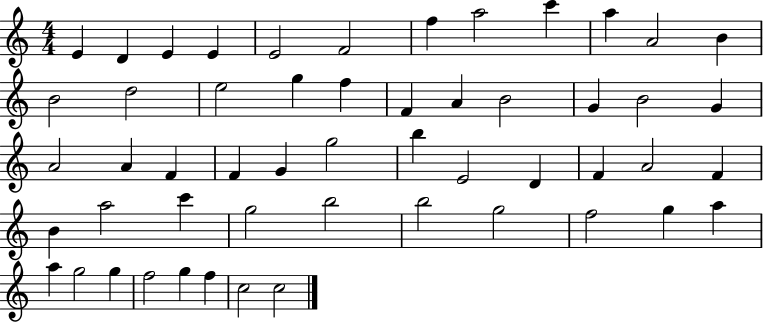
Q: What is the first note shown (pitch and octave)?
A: E4